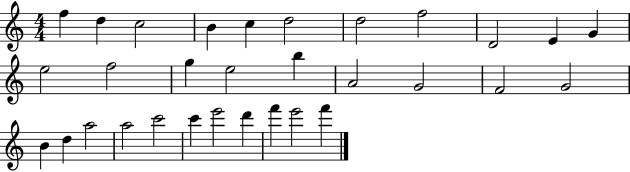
X:1
T:
M:4/4
L:1/8
K:C
f2 d2 c4 | B2 c2 d4 | d4 f4 | D4 E2 G2 |
e4 f4 | g2 e4 b2 | A4 G4 | F4 G4 |
B2 d2 a4 | a4 c'4 | c'2 e'4 d'2 | f'2 e'4 f'2 |]